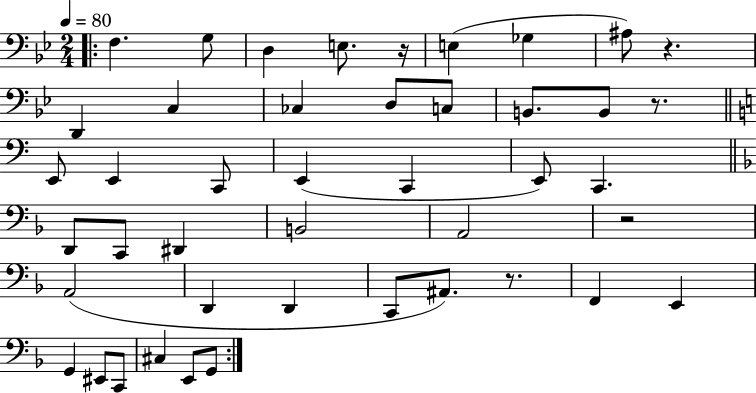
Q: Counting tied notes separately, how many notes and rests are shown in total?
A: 44